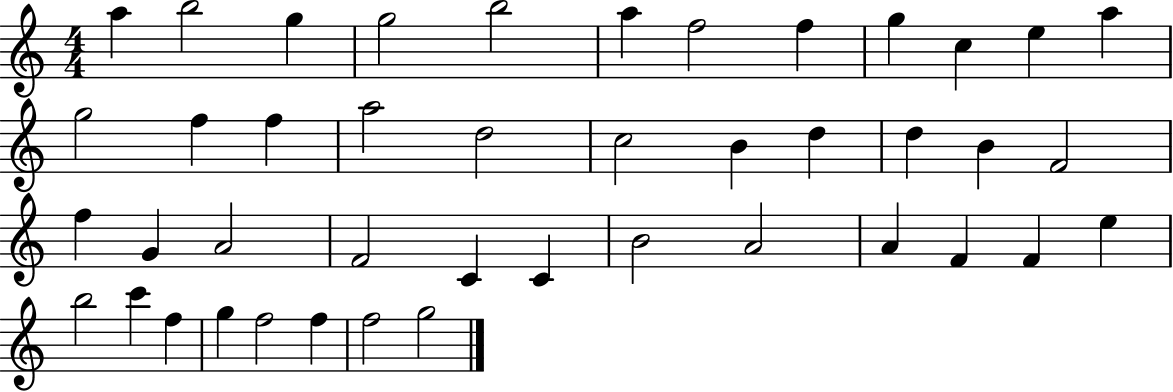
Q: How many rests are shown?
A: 0